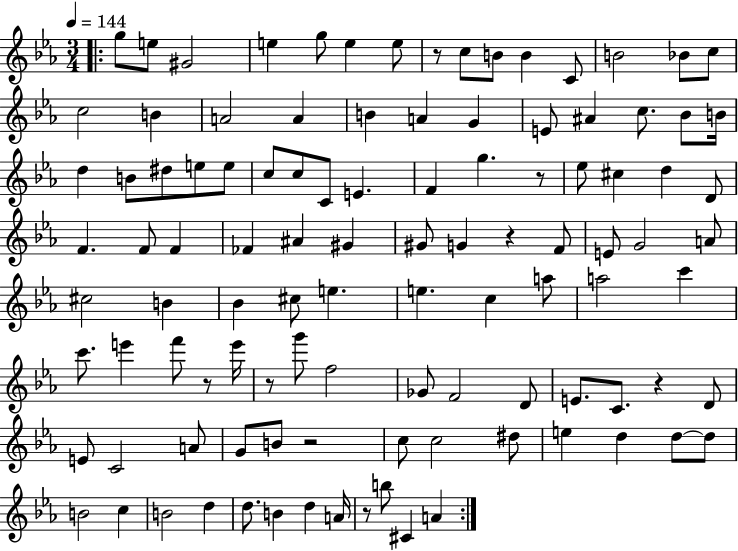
G5/e E5/e G#4/h E5/q G5/e E5/q E5/e R/e C5/e B4/e B4/q C4/e B4/h Bb4/e C5/e C5/h B4/q A4/h A4/q B4/q A4/q G4/q E4/e A#4/q C5/e. Bb4/e B4/s D5/q B4/e D#5/e E5/e E5/e C5/e C5/e C4/e E4/q. F4/q G5/q. R/e Eb5/e C#5/q D5/q D4/e F4/q. F4/e F4/q Fb4/q A#4/q G#4/q G#4/e G4/q R/q F4/e E4/e G4/h A4/e C#5/h B4/q Bb4/q C#5/e E5/q. E5/q. C5/q A5/e A5/h C6/q C6/e. E6/q F6/e R/e E6/s R/e G6/e F5/h Gb4/e F4/h D4/e E4/e. C4/e. R/q D4/e E4/e C4/h A4/e G4/e B4/e R/h C5/e C5/h D#5/e E5/q D5/q D5/e D5/e B4/h C5/q B4/h D5/q D5/e. B4/q D5/q A4/s R/e B5/e C#4/q A4/q